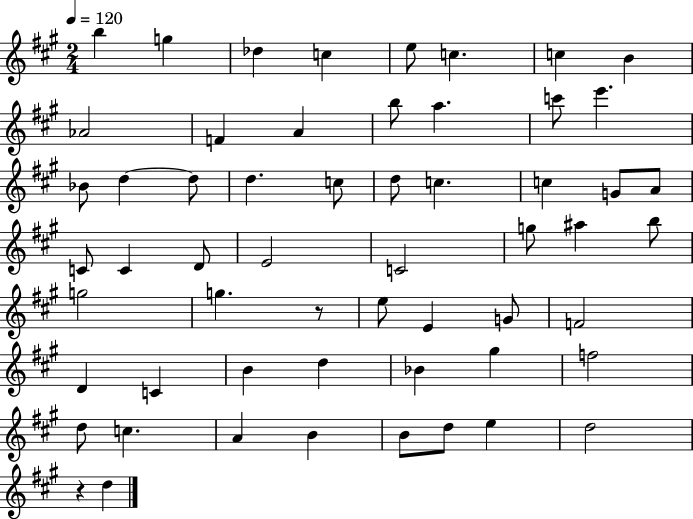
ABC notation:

X:1
T:
M:2/4
L:1/8
Q:1/4=120
K:A
b2 =g2 | _d2 =c2 | e =c3 | =c2 B2 |
_A4 | =F2 A2 | b a3 | =c' e'3 |
_B d2- d | d3 =c | d =c3 | =c2 =G A |
=C =C2 D | E4 | =C4 | =g ^a2 b |
=g4 | =g3 z | e E2 =G | =F4 |
D2 =C2 | B2 d2 | _B2 g2 | =f4 |
d =c3 | A2 B2 | B d e2 | d4 |
z2 d2 |]